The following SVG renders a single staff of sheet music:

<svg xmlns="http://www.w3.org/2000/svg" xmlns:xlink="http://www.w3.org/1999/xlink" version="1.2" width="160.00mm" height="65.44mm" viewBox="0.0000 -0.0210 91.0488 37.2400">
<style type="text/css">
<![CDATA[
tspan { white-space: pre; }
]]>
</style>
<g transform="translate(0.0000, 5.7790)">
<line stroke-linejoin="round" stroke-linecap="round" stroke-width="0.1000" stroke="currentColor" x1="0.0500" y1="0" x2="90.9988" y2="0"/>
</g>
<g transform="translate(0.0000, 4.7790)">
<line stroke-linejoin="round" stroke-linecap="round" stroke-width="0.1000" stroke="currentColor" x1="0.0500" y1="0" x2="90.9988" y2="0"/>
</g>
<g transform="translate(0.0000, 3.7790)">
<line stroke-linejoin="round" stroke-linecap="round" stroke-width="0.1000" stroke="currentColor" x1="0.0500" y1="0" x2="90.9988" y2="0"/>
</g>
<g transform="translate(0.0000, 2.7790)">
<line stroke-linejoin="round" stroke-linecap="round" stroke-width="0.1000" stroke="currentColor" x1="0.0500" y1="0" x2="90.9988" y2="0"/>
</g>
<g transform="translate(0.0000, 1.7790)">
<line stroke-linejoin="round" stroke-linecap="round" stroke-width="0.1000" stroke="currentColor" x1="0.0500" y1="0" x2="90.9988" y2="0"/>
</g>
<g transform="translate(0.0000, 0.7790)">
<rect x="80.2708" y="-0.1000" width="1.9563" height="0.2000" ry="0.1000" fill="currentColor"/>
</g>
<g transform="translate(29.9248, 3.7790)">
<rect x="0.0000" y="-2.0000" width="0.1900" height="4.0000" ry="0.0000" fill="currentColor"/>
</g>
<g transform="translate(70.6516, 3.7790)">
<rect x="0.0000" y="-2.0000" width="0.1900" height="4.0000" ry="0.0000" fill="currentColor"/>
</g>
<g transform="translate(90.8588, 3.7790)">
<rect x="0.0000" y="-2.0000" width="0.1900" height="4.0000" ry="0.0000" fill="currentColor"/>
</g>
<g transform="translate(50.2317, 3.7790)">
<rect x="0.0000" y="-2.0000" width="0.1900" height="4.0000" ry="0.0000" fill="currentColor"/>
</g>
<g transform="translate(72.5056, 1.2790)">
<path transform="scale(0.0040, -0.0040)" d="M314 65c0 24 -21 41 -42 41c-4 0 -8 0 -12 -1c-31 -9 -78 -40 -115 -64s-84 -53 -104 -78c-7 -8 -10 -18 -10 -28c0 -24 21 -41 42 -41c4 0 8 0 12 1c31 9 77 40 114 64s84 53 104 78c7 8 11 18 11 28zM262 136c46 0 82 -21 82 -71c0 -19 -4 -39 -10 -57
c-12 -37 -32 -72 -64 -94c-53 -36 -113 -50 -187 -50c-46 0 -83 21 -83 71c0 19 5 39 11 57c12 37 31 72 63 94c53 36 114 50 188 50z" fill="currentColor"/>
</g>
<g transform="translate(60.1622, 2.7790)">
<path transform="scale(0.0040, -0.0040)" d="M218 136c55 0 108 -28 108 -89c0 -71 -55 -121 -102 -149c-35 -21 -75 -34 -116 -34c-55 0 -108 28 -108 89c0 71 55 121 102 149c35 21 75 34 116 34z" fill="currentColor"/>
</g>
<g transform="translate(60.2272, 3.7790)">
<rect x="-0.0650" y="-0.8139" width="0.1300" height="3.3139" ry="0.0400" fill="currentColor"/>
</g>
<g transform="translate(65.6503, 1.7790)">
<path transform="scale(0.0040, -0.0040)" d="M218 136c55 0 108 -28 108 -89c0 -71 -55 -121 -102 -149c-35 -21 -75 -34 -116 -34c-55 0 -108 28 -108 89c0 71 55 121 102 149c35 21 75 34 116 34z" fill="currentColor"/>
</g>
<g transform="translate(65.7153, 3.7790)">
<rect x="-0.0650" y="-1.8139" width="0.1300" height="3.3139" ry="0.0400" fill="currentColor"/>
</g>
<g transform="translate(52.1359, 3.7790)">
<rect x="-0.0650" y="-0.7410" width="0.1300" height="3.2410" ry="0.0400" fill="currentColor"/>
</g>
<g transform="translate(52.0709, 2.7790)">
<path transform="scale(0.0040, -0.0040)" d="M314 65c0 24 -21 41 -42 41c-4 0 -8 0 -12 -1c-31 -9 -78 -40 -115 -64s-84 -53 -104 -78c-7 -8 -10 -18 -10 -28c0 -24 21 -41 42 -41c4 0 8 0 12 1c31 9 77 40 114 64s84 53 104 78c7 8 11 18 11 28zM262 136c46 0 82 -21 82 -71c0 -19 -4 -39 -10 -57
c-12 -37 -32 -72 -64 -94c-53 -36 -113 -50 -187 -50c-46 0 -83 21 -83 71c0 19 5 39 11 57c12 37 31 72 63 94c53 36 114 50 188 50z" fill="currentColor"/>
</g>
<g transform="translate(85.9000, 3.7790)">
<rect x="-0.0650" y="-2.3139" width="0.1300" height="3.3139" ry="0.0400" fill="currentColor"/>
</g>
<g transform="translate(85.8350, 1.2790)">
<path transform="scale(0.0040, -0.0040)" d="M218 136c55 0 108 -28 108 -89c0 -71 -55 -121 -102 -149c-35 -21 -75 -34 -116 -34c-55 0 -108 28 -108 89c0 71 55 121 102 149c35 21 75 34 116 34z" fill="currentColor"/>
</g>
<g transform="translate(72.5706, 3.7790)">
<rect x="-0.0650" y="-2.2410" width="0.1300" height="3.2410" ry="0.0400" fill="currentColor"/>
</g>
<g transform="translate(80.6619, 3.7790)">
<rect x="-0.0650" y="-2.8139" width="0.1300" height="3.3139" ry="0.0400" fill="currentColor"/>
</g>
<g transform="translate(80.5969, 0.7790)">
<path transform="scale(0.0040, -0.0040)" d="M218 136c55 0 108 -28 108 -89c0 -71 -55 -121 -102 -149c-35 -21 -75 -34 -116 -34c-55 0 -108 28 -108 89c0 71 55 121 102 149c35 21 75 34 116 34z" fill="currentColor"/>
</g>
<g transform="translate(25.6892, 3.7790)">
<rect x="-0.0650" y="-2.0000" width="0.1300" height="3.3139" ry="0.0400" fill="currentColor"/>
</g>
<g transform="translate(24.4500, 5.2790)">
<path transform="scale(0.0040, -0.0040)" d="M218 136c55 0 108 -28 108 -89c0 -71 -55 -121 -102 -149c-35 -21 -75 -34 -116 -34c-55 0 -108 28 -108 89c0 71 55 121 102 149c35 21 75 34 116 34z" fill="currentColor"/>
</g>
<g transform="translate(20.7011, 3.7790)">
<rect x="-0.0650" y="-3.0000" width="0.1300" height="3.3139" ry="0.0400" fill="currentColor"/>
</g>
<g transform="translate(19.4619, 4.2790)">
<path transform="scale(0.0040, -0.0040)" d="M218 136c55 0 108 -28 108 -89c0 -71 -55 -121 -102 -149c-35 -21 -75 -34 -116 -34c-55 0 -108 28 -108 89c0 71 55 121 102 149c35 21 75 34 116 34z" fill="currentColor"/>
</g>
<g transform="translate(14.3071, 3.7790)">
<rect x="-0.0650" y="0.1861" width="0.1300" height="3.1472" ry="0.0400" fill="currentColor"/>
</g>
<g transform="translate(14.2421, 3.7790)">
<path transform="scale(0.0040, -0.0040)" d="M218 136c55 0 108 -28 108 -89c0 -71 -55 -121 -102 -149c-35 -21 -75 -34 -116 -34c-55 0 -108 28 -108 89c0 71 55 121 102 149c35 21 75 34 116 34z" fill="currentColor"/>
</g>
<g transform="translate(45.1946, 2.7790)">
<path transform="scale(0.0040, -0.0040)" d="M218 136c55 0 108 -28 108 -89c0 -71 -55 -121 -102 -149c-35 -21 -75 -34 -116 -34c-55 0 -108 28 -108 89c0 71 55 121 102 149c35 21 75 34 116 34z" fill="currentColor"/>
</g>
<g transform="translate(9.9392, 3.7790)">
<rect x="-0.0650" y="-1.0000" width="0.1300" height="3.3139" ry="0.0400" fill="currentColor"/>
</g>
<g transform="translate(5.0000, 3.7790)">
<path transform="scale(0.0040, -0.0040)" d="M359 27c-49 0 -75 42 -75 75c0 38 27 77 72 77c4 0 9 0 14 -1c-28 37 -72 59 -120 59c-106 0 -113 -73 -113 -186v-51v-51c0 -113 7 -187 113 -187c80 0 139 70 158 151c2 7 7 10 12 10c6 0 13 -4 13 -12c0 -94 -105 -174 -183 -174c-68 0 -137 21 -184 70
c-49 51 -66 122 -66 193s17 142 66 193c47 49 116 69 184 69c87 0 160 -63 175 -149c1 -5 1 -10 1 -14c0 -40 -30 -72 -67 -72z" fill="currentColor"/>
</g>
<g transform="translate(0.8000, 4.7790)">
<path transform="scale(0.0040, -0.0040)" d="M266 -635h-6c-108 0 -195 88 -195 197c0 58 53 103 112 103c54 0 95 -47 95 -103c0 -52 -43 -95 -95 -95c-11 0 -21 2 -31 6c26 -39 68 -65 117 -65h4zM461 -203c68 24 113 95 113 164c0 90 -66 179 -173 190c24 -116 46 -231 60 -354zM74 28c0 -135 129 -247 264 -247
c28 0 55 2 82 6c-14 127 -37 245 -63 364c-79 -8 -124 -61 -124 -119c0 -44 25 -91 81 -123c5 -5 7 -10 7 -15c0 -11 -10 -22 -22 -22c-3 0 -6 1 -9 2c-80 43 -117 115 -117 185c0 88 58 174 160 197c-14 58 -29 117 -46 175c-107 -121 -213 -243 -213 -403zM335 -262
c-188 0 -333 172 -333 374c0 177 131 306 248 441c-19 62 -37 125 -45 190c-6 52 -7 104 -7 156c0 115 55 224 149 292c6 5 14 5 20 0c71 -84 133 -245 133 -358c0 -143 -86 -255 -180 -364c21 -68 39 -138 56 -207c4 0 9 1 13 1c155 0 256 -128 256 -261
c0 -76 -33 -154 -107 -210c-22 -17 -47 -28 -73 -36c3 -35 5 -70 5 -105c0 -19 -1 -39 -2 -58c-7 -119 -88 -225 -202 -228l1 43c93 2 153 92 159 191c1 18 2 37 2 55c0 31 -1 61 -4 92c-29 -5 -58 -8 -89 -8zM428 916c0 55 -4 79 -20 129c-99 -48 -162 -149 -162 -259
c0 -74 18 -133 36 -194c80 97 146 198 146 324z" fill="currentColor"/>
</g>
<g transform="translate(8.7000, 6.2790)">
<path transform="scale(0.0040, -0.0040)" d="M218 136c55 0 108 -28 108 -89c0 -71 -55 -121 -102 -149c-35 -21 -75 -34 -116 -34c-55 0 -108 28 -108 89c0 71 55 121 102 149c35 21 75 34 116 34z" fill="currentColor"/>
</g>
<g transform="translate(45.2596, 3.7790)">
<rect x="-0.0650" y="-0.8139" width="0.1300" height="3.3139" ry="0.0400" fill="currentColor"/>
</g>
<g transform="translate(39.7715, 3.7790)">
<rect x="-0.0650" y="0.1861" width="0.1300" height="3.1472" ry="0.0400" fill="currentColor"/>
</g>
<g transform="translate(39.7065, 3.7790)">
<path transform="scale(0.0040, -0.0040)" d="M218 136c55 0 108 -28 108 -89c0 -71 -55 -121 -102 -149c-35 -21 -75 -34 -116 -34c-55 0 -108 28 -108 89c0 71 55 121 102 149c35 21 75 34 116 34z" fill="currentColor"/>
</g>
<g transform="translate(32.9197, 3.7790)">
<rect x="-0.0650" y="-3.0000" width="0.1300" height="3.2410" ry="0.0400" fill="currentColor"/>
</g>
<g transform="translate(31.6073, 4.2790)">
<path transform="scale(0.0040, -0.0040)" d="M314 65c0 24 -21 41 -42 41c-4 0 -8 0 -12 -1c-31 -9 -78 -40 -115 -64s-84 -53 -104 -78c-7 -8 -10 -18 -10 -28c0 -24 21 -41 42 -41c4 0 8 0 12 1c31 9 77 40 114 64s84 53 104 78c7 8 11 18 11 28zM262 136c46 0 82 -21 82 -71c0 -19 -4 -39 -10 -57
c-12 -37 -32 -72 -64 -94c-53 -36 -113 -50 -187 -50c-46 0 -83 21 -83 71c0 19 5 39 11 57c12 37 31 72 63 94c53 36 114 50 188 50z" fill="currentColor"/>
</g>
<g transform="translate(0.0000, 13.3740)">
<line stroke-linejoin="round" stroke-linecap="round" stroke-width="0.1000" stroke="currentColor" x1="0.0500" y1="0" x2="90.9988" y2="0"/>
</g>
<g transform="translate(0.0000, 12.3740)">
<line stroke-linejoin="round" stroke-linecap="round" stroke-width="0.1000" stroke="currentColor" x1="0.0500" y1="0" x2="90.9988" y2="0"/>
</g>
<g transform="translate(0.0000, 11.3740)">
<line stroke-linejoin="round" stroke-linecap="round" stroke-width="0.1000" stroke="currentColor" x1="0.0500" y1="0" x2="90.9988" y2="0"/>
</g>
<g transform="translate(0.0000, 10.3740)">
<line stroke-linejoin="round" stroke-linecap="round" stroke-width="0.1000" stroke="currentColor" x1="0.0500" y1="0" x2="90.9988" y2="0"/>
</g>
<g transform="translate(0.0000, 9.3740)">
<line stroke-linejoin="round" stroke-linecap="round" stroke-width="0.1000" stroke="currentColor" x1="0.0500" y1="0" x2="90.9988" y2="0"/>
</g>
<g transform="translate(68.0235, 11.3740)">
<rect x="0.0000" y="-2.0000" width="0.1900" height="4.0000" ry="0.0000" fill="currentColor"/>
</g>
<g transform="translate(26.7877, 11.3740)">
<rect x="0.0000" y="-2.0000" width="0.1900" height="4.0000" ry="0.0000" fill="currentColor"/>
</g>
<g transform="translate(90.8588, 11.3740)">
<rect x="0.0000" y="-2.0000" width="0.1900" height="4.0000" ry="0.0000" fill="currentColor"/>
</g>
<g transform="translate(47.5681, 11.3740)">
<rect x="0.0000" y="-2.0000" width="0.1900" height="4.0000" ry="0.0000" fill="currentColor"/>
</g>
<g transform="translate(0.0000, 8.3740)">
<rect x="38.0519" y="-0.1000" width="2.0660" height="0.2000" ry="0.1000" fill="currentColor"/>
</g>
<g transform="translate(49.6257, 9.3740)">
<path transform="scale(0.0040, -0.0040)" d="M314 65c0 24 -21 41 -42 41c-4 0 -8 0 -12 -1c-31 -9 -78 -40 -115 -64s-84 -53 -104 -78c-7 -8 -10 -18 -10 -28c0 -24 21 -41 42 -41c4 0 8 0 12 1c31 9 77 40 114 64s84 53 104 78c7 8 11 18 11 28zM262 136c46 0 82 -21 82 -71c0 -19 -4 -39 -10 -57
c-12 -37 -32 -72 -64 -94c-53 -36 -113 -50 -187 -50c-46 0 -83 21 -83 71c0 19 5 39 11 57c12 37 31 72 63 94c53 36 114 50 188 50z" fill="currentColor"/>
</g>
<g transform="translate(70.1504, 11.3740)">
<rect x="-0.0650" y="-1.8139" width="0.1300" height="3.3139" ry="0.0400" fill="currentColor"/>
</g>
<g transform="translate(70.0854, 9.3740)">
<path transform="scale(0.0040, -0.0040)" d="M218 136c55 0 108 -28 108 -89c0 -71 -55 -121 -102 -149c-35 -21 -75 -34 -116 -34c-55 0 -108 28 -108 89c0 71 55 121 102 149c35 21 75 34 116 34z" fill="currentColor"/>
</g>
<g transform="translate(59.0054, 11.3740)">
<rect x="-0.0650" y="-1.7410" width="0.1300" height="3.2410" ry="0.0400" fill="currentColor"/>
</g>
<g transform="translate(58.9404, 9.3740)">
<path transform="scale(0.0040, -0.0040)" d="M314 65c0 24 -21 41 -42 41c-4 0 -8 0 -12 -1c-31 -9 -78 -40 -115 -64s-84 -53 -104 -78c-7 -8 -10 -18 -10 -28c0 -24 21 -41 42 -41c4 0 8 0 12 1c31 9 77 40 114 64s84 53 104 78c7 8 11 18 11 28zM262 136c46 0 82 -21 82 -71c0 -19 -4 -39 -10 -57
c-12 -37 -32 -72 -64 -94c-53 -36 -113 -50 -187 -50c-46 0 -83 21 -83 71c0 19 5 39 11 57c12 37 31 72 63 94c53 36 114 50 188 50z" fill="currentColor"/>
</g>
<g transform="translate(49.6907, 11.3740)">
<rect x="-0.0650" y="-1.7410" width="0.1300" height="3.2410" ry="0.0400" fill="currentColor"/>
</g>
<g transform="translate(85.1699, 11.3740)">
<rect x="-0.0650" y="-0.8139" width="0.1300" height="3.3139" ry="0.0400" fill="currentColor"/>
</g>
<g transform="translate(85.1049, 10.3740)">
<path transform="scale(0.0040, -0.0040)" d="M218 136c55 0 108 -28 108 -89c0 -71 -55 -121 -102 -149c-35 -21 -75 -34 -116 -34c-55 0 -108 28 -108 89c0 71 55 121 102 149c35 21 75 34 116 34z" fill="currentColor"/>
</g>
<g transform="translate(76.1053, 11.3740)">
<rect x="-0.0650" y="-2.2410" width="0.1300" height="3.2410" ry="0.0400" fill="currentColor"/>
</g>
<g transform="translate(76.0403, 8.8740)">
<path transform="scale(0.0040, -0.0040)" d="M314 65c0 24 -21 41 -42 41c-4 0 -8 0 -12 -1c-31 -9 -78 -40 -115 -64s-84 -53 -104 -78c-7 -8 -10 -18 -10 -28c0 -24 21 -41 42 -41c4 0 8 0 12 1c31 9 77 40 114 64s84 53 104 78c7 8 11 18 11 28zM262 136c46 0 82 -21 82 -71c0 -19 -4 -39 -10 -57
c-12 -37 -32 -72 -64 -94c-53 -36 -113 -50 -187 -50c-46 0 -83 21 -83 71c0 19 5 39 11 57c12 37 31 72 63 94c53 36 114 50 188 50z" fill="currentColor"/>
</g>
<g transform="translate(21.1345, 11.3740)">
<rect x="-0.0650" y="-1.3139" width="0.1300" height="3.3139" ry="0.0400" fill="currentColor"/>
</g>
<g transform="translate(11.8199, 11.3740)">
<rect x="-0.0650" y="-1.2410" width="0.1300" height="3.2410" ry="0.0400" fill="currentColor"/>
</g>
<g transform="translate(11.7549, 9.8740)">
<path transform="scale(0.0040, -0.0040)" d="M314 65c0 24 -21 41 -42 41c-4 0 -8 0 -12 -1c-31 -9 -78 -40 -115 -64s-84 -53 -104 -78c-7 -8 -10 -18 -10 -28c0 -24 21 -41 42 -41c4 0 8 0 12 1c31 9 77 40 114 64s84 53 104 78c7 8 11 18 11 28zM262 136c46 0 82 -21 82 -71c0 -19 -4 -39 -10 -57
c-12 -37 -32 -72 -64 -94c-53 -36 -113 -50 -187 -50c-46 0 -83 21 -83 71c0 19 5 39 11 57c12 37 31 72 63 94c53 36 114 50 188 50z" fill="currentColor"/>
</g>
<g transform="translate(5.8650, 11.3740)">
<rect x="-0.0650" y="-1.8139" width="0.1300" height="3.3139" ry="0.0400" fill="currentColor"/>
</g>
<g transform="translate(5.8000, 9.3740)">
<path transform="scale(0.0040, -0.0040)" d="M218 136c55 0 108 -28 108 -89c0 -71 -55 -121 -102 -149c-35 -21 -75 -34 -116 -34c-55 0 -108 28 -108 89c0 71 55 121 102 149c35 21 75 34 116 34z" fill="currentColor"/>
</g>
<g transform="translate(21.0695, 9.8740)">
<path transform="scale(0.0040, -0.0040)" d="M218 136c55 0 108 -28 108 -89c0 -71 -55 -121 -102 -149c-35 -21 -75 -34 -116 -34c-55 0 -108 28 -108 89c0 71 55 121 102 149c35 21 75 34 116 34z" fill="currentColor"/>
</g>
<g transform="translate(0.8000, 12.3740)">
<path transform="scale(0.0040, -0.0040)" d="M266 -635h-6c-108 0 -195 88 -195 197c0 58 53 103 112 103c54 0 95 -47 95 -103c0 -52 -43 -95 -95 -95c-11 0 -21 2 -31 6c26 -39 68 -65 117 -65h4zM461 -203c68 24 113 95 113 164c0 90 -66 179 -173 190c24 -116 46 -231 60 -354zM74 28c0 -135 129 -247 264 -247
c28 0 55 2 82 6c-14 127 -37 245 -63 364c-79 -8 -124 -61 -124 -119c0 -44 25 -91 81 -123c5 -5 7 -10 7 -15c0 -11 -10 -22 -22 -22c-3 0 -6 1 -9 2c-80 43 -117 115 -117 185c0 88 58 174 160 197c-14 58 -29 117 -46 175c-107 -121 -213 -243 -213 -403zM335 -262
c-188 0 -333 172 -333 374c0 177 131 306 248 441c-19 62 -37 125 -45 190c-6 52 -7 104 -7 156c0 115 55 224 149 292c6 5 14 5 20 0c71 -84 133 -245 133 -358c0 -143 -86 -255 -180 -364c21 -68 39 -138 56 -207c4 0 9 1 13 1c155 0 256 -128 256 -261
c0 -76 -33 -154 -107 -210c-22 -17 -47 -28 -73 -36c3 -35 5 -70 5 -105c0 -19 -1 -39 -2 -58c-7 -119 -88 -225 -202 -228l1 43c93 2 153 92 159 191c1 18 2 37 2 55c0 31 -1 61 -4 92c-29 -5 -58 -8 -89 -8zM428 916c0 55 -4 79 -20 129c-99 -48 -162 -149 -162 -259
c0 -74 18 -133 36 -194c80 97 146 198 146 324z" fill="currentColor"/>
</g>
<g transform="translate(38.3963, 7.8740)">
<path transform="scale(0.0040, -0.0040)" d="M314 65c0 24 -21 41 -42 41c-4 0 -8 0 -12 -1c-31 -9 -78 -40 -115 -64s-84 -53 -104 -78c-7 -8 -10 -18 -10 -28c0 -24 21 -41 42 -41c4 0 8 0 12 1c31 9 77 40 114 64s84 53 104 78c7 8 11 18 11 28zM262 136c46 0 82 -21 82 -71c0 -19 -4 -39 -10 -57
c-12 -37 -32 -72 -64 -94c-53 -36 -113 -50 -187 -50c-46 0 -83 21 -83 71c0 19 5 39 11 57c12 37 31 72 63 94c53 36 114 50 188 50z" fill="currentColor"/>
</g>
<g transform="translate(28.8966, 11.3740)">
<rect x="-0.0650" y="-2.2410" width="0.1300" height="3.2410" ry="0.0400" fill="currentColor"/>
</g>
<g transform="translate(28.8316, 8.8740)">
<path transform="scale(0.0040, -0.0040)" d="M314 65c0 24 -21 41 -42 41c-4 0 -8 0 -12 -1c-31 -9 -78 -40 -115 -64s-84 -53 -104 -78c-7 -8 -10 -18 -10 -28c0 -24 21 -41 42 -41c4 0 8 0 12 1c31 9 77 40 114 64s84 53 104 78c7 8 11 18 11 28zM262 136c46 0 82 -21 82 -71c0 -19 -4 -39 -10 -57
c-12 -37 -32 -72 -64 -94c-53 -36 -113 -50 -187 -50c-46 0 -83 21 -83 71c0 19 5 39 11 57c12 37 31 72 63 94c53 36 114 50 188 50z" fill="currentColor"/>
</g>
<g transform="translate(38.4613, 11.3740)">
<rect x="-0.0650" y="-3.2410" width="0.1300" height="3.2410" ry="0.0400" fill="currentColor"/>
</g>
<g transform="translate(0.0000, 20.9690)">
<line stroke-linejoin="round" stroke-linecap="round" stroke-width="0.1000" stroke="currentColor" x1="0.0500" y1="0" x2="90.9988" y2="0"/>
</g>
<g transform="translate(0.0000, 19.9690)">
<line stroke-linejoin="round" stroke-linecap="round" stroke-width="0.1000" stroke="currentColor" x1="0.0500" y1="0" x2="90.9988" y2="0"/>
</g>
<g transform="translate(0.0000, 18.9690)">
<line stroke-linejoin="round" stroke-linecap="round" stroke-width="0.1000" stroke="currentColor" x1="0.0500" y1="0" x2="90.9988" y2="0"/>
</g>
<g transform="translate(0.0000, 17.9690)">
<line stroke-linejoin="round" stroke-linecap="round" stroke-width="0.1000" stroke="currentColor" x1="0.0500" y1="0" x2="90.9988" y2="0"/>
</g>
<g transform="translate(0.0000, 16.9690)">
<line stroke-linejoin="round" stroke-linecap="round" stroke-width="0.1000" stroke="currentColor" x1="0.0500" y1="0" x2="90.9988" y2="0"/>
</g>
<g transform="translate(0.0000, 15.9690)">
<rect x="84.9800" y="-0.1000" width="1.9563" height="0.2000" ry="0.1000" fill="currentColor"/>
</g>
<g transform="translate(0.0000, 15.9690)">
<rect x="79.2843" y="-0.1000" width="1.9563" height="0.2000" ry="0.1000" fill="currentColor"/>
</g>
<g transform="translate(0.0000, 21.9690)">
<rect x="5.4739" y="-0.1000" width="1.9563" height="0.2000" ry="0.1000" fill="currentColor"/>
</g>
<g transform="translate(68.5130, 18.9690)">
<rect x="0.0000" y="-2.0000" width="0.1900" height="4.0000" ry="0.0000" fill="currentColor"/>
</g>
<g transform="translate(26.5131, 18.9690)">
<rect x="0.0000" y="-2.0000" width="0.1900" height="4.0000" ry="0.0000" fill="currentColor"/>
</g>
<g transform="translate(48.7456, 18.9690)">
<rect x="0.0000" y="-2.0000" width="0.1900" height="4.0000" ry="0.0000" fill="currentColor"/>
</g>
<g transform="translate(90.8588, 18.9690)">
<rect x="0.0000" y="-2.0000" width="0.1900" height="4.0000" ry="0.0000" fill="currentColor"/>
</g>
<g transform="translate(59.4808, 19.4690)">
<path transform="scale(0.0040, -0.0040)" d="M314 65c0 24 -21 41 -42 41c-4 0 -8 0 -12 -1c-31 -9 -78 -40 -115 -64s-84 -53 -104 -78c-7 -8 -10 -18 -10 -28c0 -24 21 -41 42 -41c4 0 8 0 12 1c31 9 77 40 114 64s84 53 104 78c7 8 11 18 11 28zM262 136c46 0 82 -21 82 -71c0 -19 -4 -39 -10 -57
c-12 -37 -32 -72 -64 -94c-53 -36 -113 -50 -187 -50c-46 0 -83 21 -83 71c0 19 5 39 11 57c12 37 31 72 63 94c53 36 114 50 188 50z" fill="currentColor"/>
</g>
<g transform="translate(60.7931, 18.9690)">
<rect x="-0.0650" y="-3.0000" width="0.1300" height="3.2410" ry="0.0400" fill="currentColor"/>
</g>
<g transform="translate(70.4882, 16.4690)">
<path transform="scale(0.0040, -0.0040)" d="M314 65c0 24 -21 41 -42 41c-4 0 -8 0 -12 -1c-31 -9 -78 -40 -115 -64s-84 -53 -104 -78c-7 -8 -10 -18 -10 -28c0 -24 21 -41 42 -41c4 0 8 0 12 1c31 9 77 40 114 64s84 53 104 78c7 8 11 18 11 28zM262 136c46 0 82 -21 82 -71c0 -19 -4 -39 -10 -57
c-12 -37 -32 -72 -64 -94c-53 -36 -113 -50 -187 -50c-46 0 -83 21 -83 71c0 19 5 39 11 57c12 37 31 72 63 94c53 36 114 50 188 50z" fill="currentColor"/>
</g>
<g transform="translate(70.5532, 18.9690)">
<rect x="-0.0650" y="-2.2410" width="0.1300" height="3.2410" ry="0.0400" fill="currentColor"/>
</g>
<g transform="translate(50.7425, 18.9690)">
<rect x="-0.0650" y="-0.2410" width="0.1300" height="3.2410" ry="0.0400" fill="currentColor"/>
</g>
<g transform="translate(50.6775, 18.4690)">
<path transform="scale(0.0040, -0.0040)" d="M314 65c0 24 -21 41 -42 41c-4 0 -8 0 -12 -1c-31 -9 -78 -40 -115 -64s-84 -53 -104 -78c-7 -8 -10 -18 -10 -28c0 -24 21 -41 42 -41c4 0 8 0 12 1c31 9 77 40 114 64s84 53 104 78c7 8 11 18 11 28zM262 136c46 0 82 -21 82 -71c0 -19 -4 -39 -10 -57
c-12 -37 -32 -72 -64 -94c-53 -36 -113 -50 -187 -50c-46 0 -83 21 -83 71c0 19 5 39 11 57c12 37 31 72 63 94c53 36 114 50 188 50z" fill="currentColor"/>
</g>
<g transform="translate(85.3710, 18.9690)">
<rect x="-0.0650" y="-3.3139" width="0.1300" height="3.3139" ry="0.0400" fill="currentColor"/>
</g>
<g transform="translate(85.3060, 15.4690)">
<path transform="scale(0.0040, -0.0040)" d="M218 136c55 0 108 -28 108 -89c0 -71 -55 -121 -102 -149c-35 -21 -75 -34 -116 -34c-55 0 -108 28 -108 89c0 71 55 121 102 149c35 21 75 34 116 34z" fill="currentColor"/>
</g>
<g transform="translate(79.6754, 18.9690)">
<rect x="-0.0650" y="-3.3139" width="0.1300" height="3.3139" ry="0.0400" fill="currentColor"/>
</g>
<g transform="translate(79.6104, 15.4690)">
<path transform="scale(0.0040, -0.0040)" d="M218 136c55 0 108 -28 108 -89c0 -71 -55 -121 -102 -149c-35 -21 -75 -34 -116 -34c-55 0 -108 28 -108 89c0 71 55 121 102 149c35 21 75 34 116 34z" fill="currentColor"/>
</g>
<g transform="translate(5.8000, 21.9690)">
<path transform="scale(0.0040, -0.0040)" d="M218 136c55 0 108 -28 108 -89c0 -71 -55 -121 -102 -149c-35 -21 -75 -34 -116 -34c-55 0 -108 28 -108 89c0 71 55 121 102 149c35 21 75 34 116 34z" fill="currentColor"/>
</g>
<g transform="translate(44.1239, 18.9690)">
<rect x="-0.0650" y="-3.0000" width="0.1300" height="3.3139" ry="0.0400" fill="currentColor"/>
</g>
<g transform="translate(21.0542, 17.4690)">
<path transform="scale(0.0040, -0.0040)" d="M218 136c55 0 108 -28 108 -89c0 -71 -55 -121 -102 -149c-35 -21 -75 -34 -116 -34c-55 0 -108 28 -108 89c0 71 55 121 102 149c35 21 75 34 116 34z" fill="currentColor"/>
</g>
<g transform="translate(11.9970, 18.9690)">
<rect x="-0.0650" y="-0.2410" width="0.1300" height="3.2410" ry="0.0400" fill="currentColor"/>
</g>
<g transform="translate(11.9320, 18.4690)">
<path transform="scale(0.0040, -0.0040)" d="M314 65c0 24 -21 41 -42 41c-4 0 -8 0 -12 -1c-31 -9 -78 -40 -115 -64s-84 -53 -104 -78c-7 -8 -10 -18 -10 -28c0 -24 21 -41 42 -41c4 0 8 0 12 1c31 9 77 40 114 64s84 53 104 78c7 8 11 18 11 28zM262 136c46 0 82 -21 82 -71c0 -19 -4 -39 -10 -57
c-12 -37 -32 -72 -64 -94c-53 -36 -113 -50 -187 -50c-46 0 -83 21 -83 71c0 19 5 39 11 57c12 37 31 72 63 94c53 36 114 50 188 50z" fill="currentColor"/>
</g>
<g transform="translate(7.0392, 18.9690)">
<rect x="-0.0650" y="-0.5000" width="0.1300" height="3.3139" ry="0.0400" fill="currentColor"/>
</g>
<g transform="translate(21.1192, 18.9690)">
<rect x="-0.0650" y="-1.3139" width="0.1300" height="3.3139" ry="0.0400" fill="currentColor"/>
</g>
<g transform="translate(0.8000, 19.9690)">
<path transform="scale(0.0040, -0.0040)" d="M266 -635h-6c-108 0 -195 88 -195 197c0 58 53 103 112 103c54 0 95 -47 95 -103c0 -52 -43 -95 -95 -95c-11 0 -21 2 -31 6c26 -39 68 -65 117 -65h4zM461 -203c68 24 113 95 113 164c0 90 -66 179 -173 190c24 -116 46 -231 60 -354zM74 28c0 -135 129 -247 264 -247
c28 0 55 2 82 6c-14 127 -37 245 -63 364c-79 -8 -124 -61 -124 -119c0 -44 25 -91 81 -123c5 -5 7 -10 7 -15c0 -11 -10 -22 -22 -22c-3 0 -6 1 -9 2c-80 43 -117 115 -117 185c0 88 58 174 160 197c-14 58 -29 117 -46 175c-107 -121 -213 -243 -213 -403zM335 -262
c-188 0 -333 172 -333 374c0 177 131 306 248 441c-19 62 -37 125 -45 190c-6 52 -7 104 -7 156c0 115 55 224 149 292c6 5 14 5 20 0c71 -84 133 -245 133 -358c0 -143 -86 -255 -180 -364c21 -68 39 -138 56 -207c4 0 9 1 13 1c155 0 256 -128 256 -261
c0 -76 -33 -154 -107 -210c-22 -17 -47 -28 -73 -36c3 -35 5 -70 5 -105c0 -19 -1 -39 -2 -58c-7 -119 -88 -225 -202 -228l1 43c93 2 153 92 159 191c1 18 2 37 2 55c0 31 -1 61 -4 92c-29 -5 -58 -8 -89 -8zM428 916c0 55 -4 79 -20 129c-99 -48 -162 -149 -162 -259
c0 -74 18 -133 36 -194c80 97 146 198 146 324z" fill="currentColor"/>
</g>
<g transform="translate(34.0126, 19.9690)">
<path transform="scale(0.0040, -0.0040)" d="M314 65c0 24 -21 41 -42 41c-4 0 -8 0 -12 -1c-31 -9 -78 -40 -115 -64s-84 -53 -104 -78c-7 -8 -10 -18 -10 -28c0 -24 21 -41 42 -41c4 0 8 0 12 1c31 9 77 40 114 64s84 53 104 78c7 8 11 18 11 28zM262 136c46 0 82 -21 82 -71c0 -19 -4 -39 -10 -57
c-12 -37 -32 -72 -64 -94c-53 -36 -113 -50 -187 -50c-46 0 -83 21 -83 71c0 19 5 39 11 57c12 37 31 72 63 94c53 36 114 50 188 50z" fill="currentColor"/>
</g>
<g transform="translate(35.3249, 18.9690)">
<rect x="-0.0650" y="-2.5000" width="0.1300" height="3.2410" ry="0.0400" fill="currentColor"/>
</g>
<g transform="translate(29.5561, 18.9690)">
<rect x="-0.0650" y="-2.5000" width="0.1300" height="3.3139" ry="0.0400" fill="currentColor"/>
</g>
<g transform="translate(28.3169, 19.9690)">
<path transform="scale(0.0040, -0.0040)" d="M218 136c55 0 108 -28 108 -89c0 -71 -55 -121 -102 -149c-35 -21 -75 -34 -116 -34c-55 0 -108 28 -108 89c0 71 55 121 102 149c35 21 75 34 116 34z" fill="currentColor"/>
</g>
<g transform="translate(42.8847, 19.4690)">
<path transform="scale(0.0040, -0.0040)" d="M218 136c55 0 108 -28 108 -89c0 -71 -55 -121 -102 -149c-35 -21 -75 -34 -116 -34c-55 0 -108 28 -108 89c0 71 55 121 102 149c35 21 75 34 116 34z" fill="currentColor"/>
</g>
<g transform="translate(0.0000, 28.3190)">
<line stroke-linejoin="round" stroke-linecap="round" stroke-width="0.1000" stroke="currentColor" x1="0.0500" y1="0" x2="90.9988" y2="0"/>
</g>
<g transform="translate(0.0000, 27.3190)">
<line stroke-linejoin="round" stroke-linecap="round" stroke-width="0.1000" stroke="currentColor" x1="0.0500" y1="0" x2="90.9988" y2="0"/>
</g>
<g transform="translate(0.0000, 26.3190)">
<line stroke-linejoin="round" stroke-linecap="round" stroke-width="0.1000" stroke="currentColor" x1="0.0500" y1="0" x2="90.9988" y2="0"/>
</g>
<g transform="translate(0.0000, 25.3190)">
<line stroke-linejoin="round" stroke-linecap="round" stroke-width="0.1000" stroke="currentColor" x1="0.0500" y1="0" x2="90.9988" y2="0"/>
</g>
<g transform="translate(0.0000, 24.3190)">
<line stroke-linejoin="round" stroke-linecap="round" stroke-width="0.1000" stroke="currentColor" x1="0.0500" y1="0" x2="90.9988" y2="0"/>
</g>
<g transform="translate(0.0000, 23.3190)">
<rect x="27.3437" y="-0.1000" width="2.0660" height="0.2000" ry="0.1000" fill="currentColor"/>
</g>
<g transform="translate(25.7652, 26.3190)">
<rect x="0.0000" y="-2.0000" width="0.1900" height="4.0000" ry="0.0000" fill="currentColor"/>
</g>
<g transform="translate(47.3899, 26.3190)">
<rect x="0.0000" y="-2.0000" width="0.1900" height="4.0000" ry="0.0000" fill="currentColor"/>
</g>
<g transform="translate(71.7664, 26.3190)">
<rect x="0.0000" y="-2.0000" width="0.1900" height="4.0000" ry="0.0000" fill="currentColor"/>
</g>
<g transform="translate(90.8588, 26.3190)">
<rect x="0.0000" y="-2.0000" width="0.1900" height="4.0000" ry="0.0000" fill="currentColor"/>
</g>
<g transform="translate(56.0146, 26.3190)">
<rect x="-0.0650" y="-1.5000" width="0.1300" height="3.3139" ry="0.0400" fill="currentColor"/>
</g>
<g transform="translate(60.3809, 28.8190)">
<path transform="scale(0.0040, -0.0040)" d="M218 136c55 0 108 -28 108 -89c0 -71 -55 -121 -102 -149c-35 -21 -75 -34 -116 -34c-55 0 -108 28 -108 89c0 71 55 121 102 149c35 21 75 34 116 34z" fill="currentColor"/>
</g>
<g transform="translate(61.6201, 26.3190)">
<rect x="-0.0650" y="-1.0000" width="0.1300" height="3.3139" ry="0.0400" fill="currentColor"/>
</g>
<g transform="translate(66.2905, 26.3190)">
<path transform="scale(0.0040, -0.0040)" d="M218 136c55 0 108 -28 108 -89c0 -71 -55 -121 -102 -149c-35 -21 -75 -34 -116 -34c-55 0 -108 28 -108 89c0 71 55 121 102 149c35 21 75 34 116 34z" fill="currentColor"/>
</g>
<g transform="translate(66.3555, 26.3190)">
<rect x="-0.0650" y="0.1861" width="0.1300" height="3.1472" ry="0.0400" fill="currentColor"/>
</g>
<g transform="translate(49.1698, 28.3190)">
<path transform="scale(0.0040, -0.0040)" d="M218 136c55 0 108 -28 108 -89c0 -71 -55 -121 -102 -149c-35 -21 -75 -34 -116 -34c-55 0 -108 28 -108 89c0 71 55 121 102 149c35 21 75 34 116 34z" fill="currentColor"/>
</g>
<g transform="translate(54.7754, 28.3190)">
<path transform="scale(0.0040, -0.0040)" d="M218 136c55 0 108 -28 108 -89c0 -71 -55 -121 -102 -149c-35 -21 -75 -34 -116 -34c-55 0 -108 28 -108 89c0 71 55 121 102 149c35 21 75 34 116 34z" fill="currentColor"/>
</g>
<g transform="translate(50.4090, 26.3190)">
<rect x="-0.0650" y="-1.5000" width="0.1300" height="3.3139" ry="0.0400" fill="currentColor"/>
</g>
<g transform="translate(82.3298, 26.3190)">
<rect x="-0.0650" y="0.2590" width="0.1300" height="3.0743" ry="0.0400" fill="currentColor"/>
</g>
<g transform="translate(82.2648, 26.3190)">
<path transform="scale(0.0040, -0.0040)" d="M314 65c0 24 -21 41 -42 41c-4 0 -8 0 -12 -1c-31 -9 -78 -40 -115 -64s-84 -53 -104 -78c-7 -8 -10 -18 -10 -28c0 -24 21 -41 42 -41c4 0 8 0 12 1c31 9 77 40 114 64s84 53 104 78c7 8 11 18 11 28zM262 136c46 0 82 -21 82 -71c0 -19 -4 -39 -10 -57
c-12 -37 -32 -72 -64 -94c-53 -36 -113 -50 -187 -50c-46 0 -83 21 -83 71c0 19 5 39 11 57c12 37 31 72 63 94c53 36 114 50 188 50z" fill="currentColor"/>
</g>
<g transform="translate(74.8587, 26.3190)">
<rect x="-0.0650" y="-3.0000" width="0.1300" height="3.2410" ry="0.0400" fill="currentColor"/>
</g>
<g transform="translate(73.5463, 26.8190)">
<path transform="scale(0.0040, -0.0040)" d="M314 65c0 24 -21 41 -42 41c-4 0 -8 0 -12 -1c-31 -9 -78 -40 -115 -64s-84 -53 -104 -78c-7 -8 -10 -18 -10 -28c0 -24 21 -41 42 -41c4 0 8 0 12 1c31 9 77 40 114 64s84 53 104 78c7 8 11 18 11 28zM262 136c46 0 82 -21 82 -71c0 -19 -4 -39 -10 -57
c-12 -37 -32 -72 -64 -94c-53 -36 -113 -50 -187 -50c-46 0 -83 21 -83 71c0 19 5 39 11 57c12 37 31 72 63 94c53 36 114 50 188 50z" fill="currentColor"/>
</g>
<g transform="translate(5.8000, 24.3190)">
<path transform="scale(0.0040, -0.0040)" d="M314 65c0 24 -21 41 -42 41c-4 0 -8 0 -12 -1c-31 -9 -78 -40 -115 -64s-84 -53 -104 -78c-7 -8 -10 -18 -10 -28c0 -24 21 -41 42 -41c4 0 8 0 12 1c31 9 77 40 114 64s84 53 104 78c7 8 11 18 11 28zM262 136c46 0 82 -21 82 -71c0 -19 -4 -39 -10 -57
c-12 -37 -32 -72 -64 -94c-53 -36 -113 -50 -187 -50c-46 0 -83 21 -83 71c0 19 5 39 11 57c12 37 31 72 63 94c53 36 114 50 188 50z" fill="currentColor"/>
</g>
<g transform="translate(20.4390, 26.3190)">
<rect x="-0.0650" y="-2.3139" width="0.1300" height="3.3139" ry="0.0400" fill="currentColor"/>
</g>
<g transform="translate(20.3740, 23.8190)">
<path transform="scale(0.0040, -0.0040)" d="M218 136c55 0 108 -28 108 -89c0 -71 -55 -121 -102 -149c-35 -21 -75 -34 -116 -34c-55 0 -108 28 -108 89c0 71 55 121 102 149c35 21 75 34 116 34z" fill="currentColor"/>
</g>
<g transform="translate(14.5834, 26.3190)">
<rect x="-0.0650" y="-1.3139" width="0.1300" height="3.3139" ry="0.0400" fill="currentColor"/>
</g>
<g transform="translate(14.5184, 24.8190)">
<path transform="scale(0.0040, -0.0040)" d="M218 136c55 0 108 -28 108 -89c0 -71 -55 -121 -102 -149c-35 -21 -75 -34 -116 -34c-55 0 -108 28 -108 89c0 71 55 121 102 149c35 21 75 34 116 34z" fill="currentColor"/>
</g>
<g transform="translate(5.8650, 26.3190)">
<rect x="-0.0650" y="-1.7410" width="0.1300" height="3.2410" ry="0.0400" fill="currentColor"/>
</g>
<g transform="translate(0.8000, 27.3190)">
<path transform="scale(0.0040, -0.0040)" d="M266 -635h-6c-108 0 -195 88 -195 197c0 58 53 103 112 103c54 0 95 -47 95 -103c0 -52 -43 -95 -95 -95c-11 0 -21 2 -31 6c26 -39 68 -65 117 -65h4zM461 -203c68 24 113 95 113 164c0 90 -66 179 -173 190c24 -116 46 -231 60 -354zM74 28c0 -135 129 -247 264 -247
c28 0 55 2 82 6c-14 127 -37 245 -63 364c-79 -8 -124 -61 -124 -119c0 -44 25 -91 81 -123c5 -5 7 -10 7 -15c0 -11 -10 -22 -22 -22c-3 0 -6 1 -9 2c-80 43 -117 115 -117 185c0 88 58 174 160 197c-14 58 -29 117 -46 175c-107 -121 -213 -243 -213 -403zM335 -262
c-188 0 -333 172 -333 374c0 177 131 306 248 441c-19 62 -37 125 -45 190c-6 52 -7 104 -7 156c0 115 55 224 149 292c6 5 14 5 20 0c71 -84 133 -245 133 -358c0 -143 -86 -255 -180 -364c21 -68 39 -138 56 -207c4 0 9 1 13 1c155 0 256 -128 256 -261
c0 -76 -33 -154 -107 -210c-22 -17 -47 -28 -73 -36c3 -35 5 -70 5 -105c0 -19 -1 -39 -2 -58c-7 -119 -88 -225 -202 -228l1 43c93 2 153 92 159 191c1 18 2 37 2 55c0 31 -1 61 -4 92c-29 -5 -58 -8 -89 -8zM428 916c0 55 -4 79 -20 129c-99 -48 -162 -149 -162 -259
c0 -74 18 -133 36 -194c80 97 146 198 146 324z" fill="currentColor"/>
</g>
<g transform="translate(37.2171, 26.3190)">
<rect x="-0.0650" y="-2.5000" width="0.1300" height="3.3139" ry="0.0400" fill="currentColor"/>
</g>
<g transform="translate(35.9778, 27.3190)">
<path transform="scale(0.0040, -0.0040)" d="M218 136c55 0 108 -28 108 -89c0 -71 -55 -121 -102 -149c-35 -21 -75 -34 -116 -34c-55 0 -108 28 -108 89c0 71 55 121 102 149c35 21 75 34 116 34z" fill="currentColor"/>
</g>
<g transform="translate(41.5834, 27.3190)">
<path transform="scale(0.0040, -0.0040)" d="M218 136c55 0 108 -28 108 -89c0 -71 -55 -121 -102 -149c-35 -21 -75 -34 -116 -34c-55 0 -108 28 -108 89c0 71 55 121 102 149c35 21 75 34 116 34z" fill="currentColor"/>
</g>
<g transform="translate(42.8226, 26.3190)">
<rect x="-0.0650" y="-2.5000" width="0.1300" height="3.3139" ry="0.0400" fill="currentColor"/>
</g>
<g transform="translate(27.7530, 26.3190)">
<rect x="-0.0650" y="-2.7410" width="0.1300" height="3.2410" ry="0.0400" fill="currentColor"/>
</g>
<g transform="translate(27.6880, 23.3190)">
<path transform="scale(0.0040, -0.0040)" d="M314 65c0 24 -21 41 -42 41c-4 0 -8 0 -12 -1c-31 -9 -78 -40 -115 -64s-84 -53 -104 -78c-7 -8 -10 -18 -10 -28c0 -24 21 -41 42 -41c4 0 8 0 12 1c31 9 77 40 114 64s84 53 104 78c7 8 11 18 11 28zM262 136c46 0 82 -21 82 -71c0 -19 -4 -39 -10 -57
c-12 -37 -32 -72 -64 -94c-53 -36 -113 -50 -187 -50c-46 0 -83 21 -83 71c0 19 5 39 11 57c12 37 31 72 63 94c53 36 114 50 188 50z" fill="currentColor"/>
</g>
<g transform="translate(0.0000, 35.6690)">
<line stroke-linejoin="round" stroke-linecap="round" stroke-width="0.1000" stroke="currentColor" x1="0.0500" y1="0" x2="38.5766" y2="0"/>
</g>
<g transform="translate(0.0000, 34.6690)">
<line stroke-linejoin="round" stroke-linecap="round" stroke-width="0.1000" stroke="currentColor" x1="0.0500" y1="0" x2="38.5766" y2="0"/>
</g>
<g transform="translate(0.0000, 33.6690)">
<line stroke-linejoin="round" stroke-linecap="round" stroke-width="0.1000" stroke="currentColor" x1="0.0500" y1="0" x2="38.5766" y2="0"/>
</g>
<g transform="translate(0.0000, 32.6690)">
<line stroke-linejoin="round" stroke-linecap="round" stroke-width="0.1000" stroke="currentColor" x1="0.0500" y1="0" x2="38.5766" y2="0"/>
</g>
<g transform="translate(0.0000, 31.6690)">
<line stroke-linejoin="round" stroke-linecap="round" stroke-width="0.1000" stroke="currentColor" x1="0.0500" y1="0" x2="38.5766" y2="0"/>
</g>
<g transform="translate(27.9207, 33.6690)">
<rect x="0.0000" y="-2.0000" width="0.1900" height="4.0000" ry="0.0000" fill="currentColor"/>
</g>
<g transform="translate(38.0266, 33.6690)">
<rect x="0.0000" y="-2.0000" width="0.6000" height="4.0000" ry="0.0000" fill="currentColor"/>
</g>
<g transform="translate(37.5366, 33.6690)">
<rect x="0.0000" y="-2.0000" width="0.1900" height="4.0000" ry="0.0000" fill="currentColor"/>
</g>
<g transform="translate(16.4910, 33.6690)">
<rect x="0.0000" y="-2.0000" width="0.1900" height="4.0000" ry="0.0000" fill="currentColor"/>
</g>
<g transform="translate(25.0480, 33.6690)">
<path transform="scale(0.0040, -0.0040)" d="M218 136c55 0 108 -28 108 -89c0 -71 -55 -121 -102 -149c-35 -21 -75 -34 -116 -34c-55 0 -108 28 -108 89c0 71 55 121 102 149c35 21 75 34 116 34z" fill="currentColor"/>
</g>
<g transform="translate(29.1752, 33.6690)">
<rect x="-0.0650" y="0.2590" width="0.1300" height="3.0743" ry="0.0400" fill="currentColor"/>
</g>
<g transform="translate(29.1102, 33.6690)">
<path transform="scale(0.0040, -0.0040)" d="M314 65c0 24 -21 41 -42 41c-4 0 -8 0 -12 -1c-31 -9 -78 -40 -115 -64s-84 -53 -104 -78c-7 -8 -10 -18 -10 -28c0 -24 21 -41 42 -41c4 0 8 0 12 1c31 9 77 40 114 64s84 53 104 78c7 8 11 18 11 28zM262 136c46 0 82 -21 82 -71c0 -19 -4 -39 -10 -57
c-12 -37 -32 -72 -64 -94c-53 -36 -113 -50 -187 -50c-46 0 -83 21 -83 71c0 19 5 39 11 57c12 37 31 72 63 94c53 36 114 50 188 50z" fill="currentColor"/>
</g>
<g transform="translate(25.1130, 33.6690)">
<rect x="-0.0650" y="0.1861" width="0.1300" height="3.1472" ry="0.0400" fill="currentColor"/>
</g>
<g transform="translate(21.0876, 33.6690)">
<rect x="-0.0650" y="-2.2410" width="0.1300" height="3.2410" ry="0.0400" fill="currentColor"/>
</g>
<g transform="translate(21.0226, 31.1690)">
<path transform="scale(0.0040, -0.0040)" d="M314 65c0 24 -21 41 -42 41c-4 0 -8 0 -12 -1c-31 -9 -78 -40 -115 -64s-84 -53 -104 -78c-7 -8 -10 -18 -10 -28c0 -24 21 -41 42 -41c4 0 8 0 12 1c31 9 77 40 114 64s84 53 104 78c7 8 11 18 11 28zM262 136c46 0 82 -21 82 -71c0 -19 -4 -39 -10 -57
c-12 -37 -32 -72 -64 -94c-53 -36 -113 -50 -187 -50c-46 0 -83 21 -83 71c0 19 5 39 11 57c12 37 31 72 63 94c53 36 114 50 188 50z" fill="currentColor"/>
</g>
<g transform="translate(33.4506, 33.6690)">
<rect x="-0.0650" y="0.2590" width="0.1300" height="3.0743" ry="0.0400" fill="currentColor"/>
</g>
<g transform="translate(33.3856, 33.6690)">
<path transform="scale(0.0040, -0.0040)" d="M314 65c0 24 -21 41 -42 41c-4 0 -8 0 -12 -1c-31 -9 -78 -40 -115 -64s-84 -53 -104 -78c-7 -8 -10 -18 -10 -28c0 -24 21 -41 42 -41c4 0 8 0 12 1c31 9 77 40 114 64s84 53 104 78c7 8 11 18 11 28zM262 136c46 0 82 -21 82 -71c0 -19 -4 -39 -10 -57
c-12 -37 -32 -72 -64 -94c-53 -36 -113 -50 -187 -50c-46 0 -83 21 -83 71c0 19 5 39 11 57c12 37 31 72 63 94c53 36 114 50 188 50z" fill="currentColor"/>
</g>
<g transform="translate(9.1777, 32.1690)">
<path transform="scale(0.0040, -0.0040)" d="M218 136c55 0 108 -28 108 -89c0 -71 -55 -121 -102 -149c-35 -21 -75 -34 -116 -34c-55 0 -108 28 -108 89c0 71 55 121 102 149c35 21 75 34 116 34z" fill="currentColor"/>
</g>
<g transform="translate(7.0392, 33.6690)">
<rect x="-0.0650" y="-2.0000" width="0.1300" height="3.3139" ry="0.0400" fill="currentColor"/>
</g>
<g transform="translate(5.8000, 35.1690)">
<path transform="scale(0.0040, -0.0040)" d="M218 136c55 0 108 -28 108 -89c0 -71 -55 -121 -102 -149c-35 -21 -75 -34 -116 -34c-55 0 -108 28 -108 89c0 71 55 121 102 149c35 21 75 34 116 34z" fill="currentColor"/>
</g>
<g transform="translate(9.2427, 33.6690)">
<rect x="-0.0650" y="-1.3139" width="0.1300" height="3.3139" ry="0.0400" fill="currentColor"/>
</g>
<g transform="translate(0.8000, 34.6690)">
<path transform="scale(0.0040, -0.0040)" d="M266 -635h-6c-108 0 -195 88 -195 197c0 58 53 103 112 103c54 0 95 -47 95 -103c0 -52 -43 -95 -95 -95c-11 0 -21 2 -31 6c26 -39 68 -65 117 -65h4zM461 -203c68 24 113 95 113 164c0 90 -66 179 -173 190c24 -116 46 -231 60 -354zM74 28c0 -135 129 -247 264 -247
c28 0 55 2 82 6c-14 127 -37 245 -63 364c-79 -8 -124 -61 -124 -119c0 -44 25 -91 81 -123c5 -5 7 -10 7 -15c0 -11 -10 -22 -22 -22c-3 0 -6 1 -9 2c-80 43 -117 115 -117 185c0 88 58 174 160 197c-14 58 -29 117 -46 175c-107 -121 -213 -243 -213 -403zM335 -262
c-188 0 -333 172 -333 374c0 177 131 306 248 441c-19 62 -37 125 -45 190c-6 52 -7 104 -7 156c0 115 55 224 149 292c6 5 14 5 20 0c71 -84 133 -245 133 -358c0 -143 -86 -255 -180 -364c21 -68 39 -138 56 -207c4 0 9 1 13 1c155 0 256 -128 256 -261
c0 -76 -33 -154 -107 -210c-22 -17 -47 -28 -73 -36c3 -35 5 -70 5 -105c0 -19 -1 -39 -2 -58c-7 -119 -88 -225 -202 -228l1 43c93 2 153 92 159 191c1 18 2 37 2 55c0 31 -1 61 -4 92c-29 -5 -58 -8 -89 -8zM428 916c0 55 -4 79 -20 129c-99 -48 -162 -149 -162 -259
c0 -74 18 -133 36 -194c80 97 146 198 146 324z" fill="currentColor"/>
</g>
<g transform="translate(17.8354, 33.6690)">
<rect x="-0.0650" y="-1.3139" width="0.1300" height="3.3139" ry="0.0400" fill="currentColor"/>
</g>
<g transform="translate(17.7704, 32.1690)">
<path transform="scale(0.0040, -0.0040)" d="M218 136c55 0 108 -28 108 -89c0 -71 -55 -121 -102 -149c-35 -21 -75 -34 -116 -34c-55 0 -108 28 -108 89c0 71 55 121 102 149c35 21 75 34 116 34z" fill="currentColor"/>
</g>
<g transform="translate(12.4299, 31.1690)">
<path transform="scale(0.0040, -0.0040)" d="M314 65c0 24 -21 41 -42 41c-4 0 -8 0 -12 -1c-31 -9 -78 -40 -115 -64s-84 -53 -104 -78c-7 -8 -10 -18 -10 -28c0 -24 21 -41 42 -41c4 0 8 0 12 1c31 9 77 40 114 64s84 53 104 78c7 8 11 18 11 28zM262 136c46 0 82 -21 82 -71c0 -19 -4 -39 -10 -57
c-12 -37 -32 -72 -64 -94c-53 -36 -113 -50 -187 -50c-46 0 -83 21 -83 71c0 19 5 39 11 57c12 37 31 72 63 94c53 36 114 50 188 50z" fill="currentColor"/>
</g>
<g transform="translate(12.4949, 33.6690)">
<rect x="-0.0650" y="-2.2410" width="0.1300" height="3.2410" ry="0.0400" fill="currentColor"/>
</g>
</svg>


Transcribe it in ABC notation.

X:1
T:
M:C
L:1/8
K:C
D2 B2 A2 F2 | A4 B2 d2 | d4 d2 f2 | g4 a2 g2 |
f2 e4 e2 | g4 b4 | f4 f4 | f2 g4 d2 |
C2 c4 e2 | G2 G4 A2 | c4 A4 | g4 b2 b2 |
f4 e2 g2 | a4 G2 G2 | E2 E2 D2 B2 | A4 B4 |
F2 e2 g4 | e2 g4 B2 | B4 B4 |]